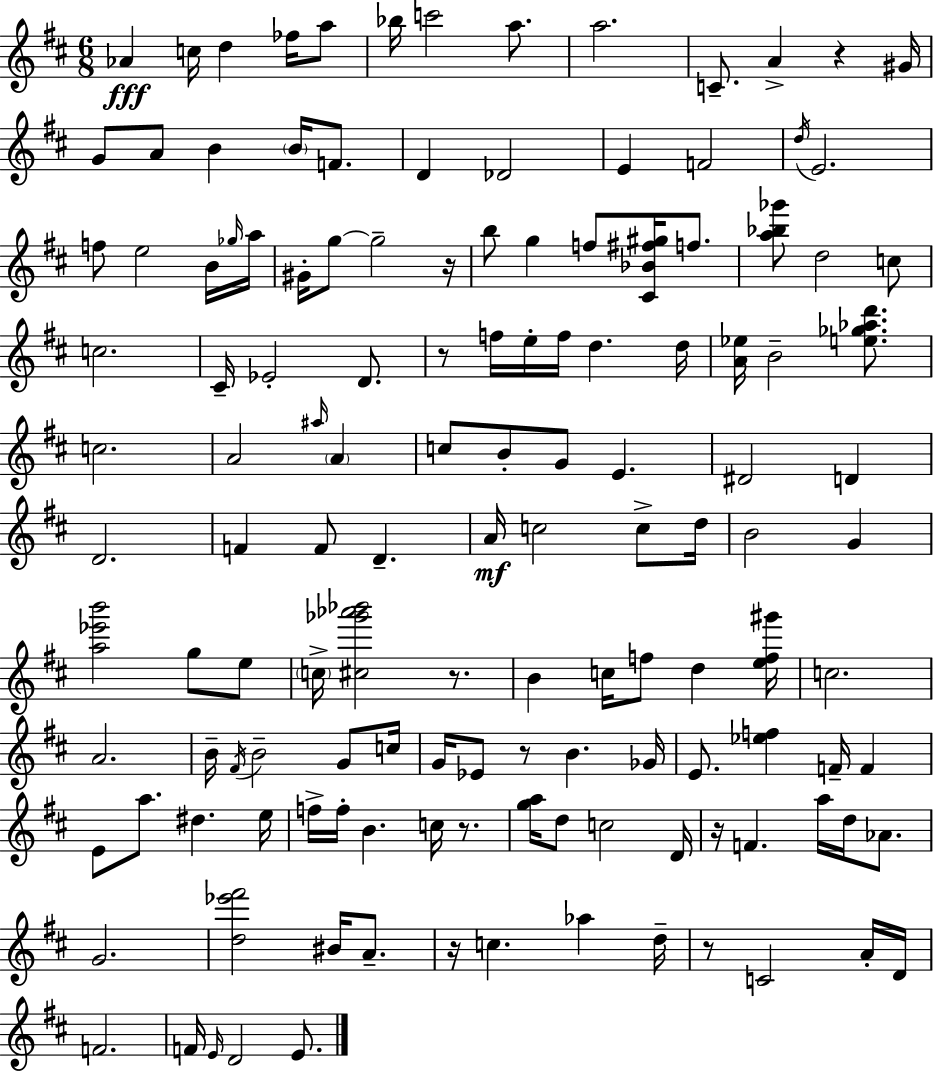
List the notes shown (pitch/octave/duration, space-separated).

Ab4/q C5/s D5/q Fb5/s A5/e Bb5/s C6/h A5/e. A5/h. C4/e. A4/q R/q G#4/s G4/e A4/e B4/q B4/s F4/e. D4/q Db4/h E4/q F4/h {D5/s} E4/h. F5/e E5/h B4/s {Gb5/s} A5/s G#4/s G5/e G5/h R/s B5/e G5/q F5/e [C#4,Bb4,F#5,G#5]/s F5/e. [A5,Bb5,Gb6]/e D5/h C5/e C5/h. C#4/s Eb4/h D4/e. R/e F5/s E5/s F5/s D5/q. D5/s [A4,Eb5]/s B4/h [E5,Gb5,Ab5,D6]/e. C5/h. A4/h {A#5/s} A4/q C5/e B4/e G4/e E4/q. D#4/h D4/q D4/h. F4/q F4/e D4/q. A4/s C5/h C5/e D5/s B4/h G4/q [A5,Eb6,B6]/h G5/e E5/e C5/s [C#5,Gb6,Ab6,Bb6]/h R/e. B4/q C5/s F5/e D5/q [E5,F5,G#6]/s C5/h. A4/h. B4/s {F#4/s} B4/h G4/e C5/s G4/s Eb4/e R/e B4/q. Gb4/s E4/e. [Eb5,F5]/q F4/s F4/q E4/e A5/e. D#5/q. E5/s F5/s F5/s B4/q. C5/s R/e. [G5,A5]/s D5/e C5/h D4/s R/s F4/q. A5/s D5/s Ab4/e. G4/h. [D5,Eb6,F#6]/h B#4/s A4/e. R/s C5/q. Ab5/q D5/s R/e C4/h A4/s D4/s F4/h. F4/s {E4/s} D4/h E4/e.